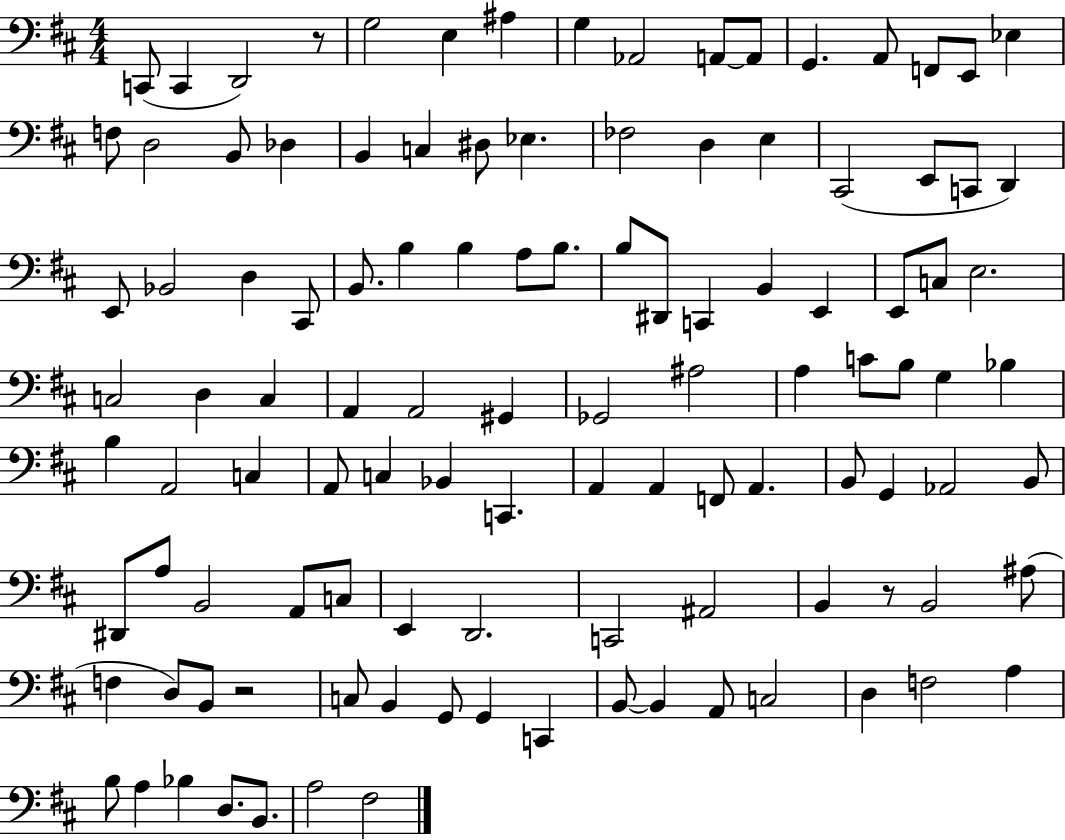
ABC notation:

X:1
T:
M:4/4
L:1/8
K:D clef=bass
(=C,, =C,,2 D,,4) z | G,4 E,2 ^A,2 | G,2 _A,,4 =A,,- =A,, | G,,3 A,, =F,, E,, _E,2 |
=F, D,4 B,, _D,2 | B,,2 =C,2 ^D, _E,3 | _F,4 D,2 E,2 | (C,,4 E,, =C,, D,,2) |
E,, _B,,4 D,2 C,, | B,,3/2 B,2 B,2 A, B,3/2 | B, ^D,, =C,,2 B,,2 E,,2 | E,, =C, E,6 |
=C,4 D,2 =C,2 | A,,2 A,,4 ^G,,2 | _G,,4 ^A,4 | A,2 =C B, G,2 _B,2 |
B,2 A,,4 =C,2 | A,, =C,2 _B,,2 =C,,3 | A,,2 A,,2 =F,, A,,3 | B,, G,,2 _A,,4 B,, |
^D,, A, B,,4 A,, =C, | E,,2 D,,6 | =C,,4 ^A,,4 | B,,2 z B,,4 (^A, |
=F,2 D,) B,, z4 | =C, B,,2 G,, G,,2 =C,,2 | B,,- B,,2 A,, =C,4 | D,2 =F,4 A,2 |
B, A,2 _B,2 D,3/2 =B,,3/2 | A,4 F,4 |]